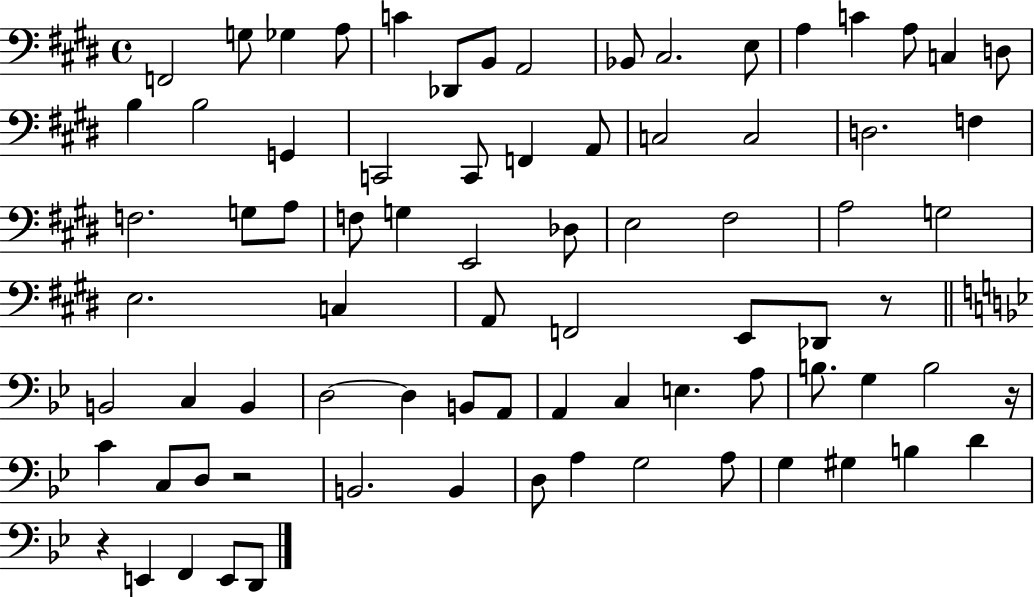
X:1
T:
M:C
L:1/8
K:E clef=bass
=F,,4 =G, _G,2 A, | =C2 _D,, B,, A,,4 | _B,, C,6 E, | A,2 =C2 A, =C,2 =D, |
B,2 B,4 =G,,2 | =C,,4 =C,, =F,,2 A,, | =C,4 =C,4 | =D,6 =F,2 |
=F,6 =G, A, | =F, =G,2 E,,4 _D, | E,4 F,4 | A,4 =G,4 |
E,6 =C,2 | A,, =F,,4 E,, _D,, z ||
K:Bb clef=bass
=B,,4 C,2 =B,,2 | D,4- D,2 =B,, A,, | A,,2 C,2 =E,3 A, | =B,3/2 G,2 =B,4 z/2 |
C2 C, D, z4 | =B,,6 =B,,2 | D, A,2 G,4 A, | G,2 ^G,2 =B,2 D2 |
z2 =E,,2 F,,2 =E,, D,, |]